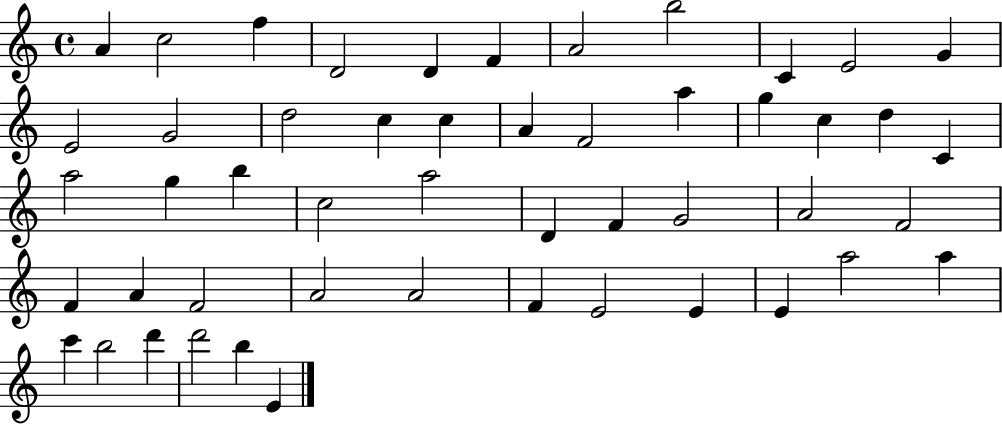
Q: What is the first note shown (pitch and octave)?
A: A4